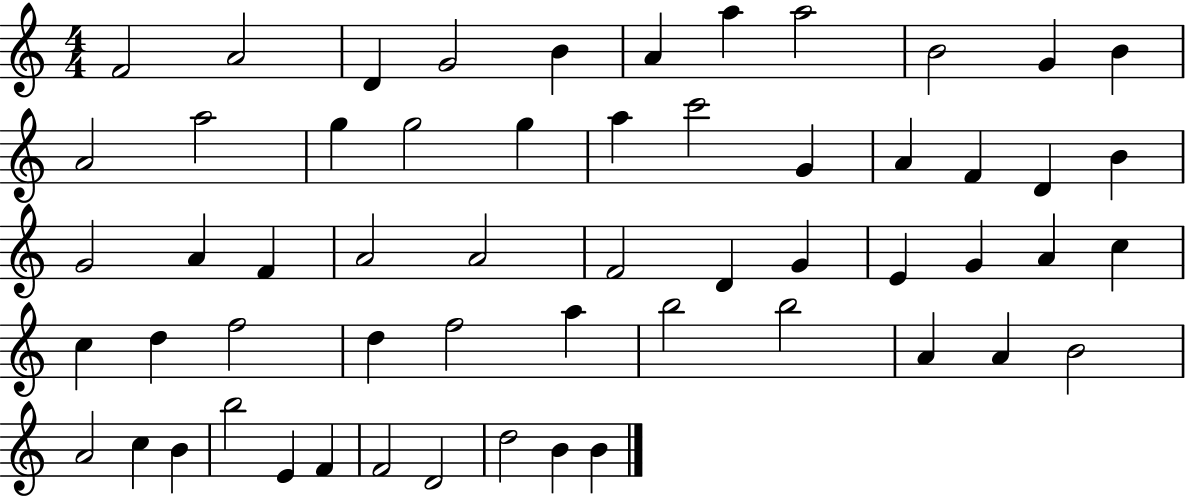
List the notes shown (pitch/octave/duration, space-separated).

F4/h A4/h D4/q G4/h B4/q A4/q A5/q A5/h B4/h G4/q B4/q A4/h A5/h G5/q G5/h G5/q A5/q C6/h G4/q A4/q F4/q D4/q B4/q G4/h A4/q F4/q A4/h A4/h F4/h D4/q G4/q E4/q G4/q A4/q C5/q C5/q D5/q F5/h D5/q F5/h A5/q B5/h B5/h A4/q A4/q B4/h A4/h C5/q B4/q B5/h E4/q F4/q F4/h D4/h D5/h B4/q B4/q